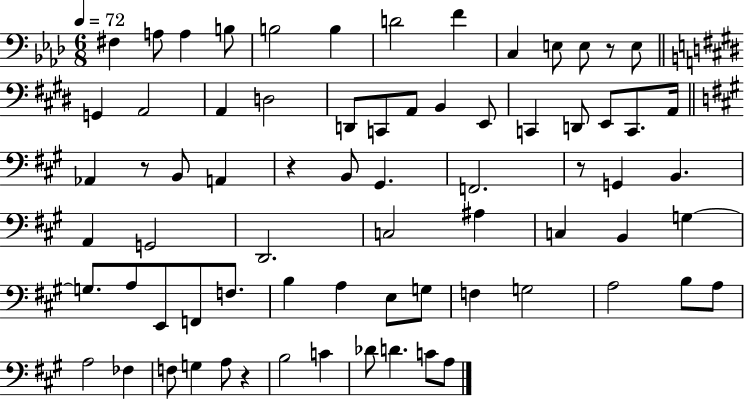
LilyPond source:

{
  \clef bass
  \numericTimeSignature
  \time 6/8
  \key aes \major
  \tempo 4 = 72
  fis4 a8 a4 b8 | b2 b4 | d'2 f'4 | c4 e8 e8 r8 e8 | \break \bar "||" \break \key e \major g,4 a,2 | a,4 d2 | d,8 c,8 a,8 b,4 e,8 | c,4 d,8 e,8 c,8. a,16 | \break \bar "||" \break \key a \major aes,4 r8 b,8 a,4 | r4 b,8 gis,4. | f,2. | r8 g,4 b,4. | \break a,4 g,2 | d,2. | c2 ais4 | c4 b,4 g4~ | \break g8. a8 e,8 f,8 f8. | b4 a4 e8 g8 | f4 g2 | a2 b8 a8 | \break a2 fes4 | f8 g4 a8 r4 | b2 c'4 | des'8 d'4. c'8 a8 | \break \bar "|."
}